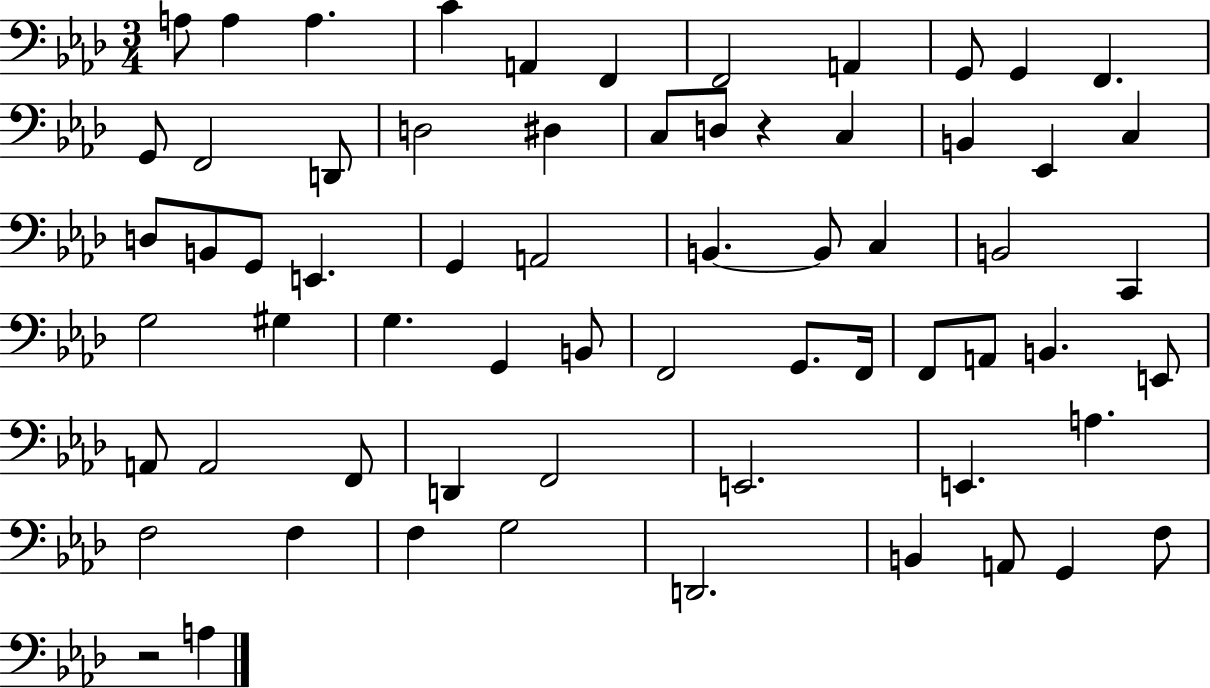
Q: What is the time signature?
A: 3/4